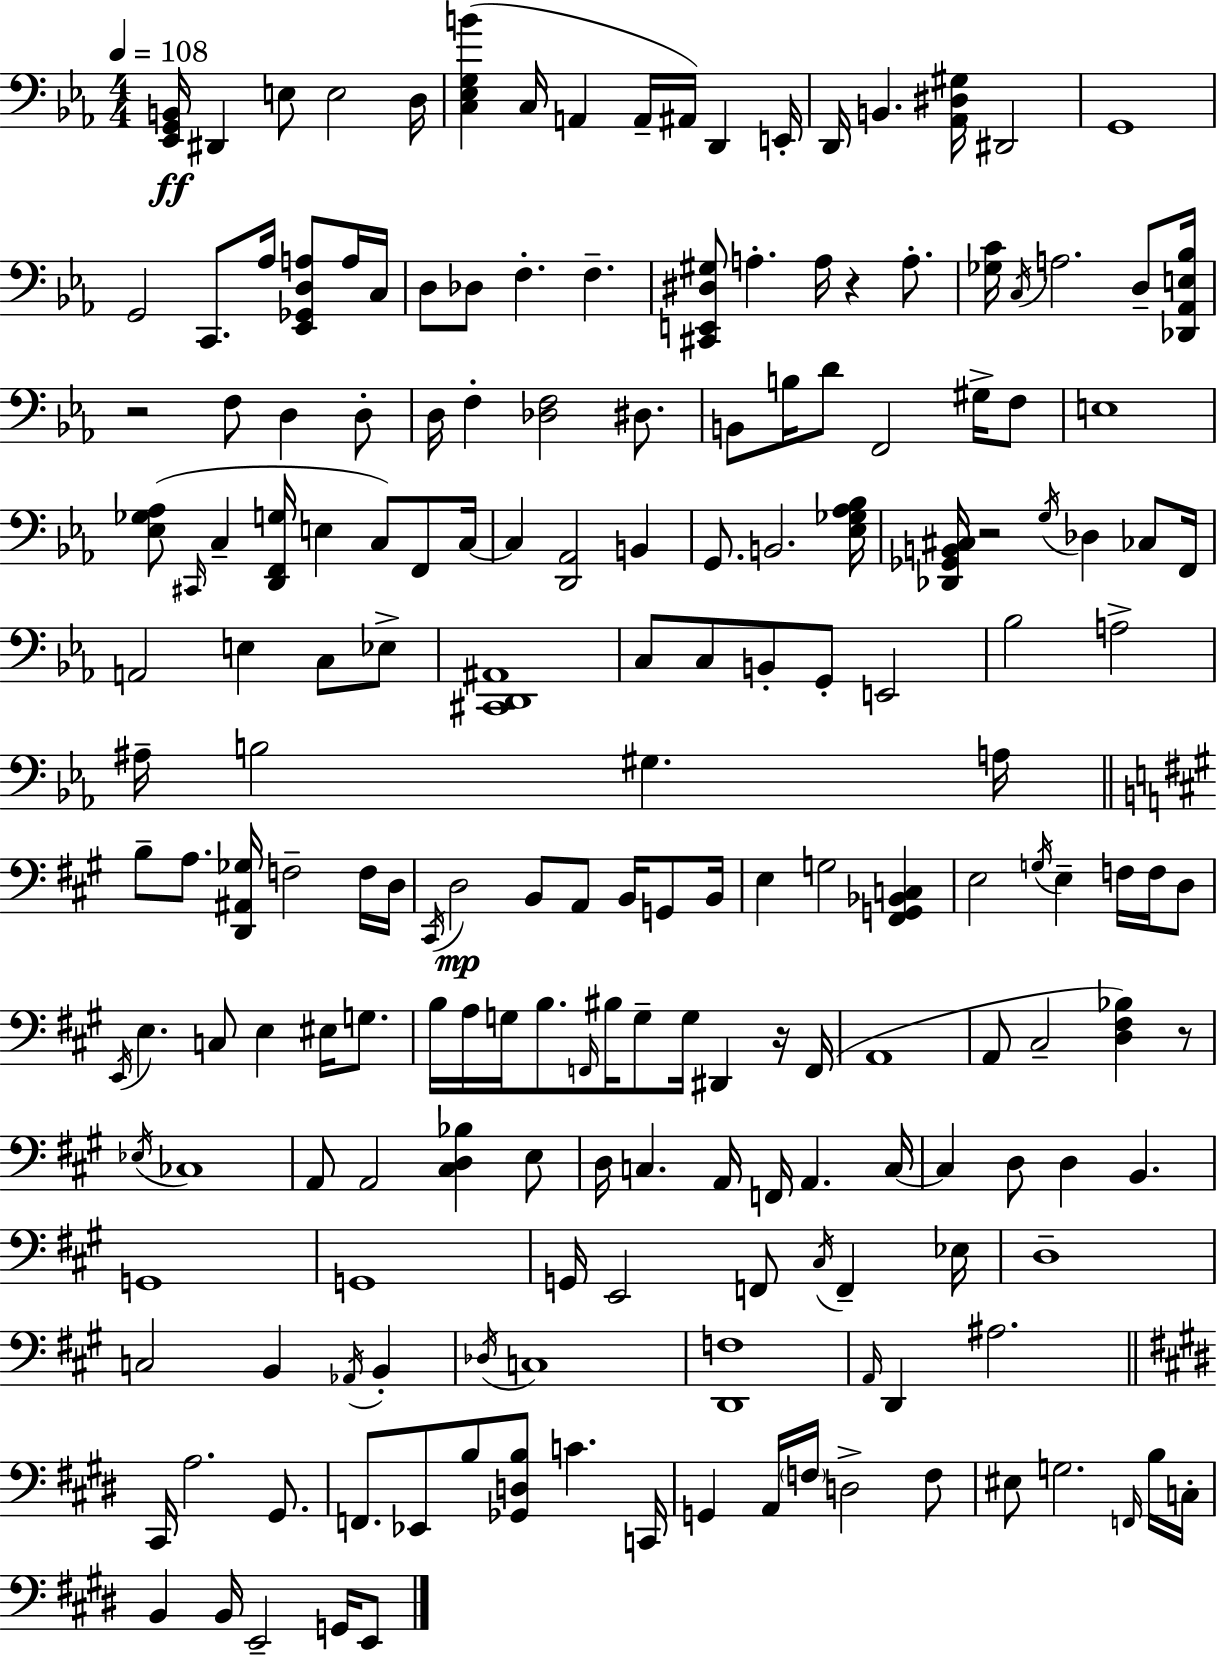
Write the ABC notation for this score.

X:1
T:
M:4/4
L:1/8
Q:1/4=108
K:Cm clef=bass
!ff![E,,G,,=B,,]/2 ^D,,2 =E, =E,4 =D,/2 | ([C,E,G,=B]2 C,/2 =A,,2 !tenuto!=A,,/2 ^A,,/2) D,,2 .=E,,/2 | D,,/2 =B,,3 [A,,^D,^G,]/2 ^D,,4 | G,,8 |
G,,4 C,,3/2 A,/2 [E,,_G,,D,=A,] =A,/2 C,/2 | D, _D, .F,3 !tenuto!F,3 | [^C,,=E,,^D,^G,] .=A,3 =A,/2 z2 .=A,3/2 | [_G,C]/2 {/C,/2} =A,6 !tenuto!D, [_D,,_A,,=E,B,]/2 |
z4 F, D,2 .D, | D,/2 .F,2 [_D,F,]4 ^D,3/2 | =B,, =B,/2 D F,,4 !accent!^G,/2 F, | =E,8 |
([E,_G,A,] {^C,,/2} !tenuto!=C,2 [D,,F,,=G,]/2 =E,2 =C,) F,, =C,/2- | C,2 [D,,A,,]4 =B,,2 | G,,3/2 =B,,6 [E,_G,A,_B,]/2 | [_D,,_G,,=B,,^C,]/2 z4 {/=G,/2} _D,2 _C, F,,/2 |
=A,,4 =E,2 C, !accent!_E, | [^C,,D,,^A,,]8 | C, C, .=B,, .G,, =E,,4 | B,4 !accent!=A,4 |
!tenuto!^A,/2 =B,4 ^G,3 =A,/2 ||
K:A clef=bass
!tenuto!B, A,3/2 [D,,^A,,_G,]/2 !tenuto!=F,4 =F,/2 D,/2 | {/C,,/2} !mp!D,4 B,, A,, B,,/2 =G,, B,,/2 | E,2 =G,4 [F,,=G,,_B,,=C,]2 | E,4 {/=G,/2} !tenuto!E,2 =F,/2 =F,/2 D, |
{/E,,/2} E,3 =C, E,2 ^E,/2 =G,3/2 | B,/2 A,/2 =G,/2 B,3/2 {=F,,/2} ^B,/2 !tenuto!=G, =G,/2 ^D,,2 z/2 (=F,,/2 | A,,8 | A,, !tenuto!C,4 [D,F,_B,]2) z |
{/_E,/2} _C,8 | A,, A,,4 [C,D,_B,]2 E, | D,/2 =C,3 A,,/2 =F,,/2 A,,3 =C,/2- | =C,2 D, D,2 B,,3 |
=G,,8 | =G,,8 | =G,,/2 E,,4 =F,, {/C,/2} !tenuto!=F,,2 _E,/2 | !tenuto!D,8 |
=C,4 B,,2 {/_A,,/2} .B,,2 | {/_D,/2} =C,8 | [D,,=F,]8 | {A,,/2} D,,2 ^A,6 ||
K:E clef=bass
C,,/2 A,6 G,,3/2 | =F,,3/2 _E,, B, [_G,,=D,B,] =C3 =C,,/2 | =G,,2 A,,/2 =F,/2 !accent!=D,4 =F, | ^E, =G,6 {=F,,/2} B,/2 .=C,/2 |
B,,2 B,,/2 !tenuto!E,,4 =G,,/2 E,, |]